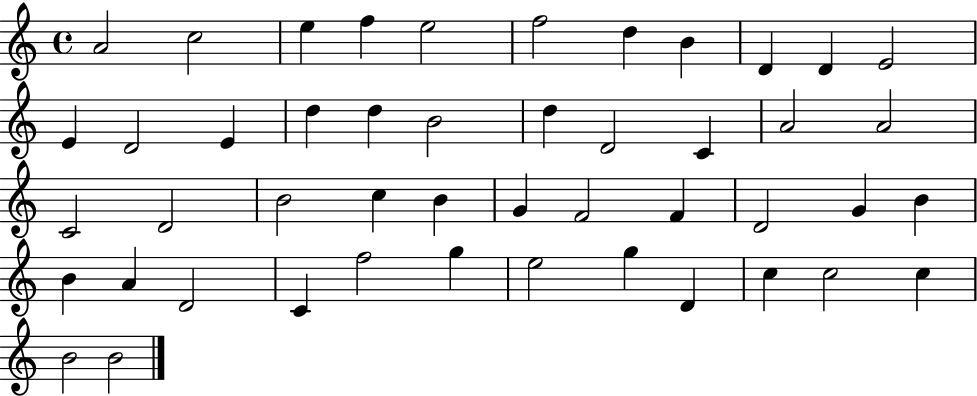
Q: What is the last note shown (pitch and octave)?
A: B4